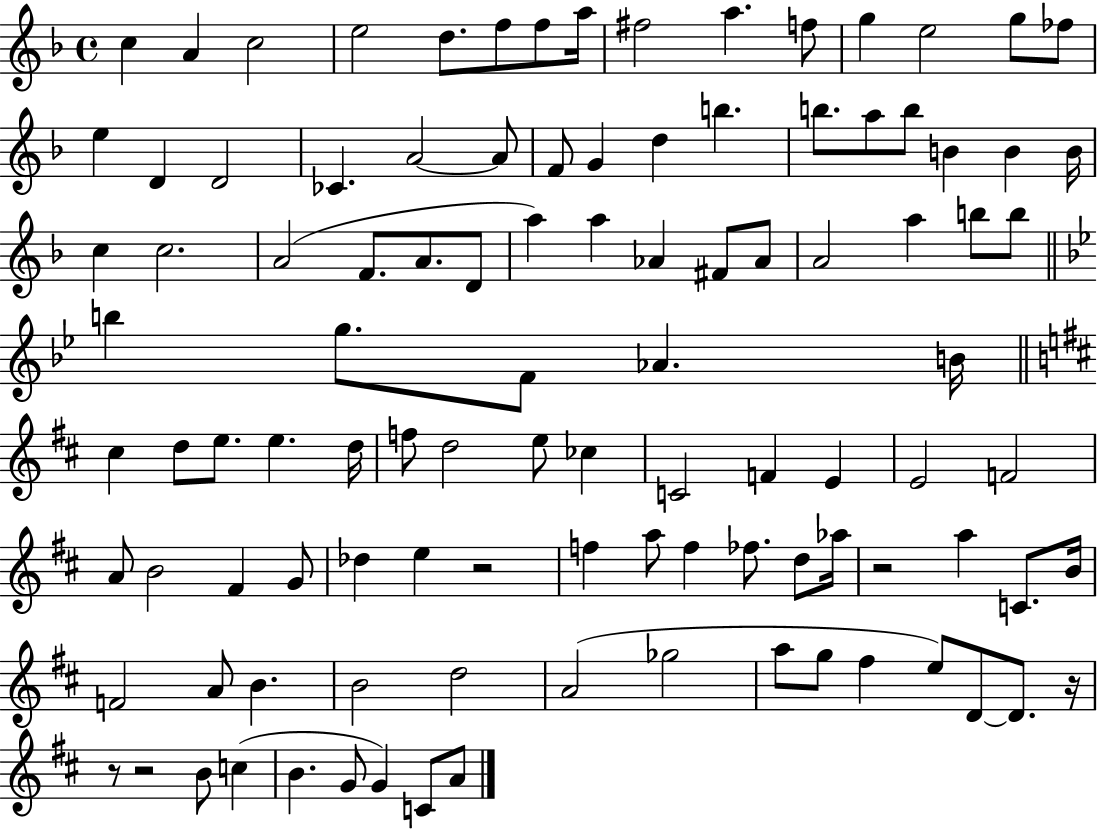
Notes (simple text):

C5/q A4/q C5/h E5/h D5/e. F5/e F5/e A5/s F#5/h A5/q. F5/e G5/q E5/h G5/e Fb5/e E5/q D4/q D4/h Cb4/q. A4/h A4/e F4/e G4/q D5/q B5/q. B5/e. A5/e B5/e B4/q B4/q B4/s C5/q C5/h. A4/h F4/e. A4/e. D4/e A5/q A5/q Ab4/q F#4/e Ab4/e A4/h A5/q B5/e B5/e B5/q G5/e. F4/e Ab4/q. B4/s C#5/q D5/e E5/e. E5/q. D5/s F5/e D5/h E5/e Cb5/q C4/h F4/q E4/q E4/h F4/h A4/e B4/h F#4/q G4/e Db5/q E5/q R/h F5/q A5/e F5/q Fb5/e. D5/e Ab5/s R/h A5/q C4/e. B4/s F4/h A4/e B4/q. B4/h D5/h A4/h Gb5/h A5/e G5/e F#5/q E5/e D4/e D4/e. R/s R/e R/h B4/e C5/q B4/q. G4/e G4/q C4/e A4/e